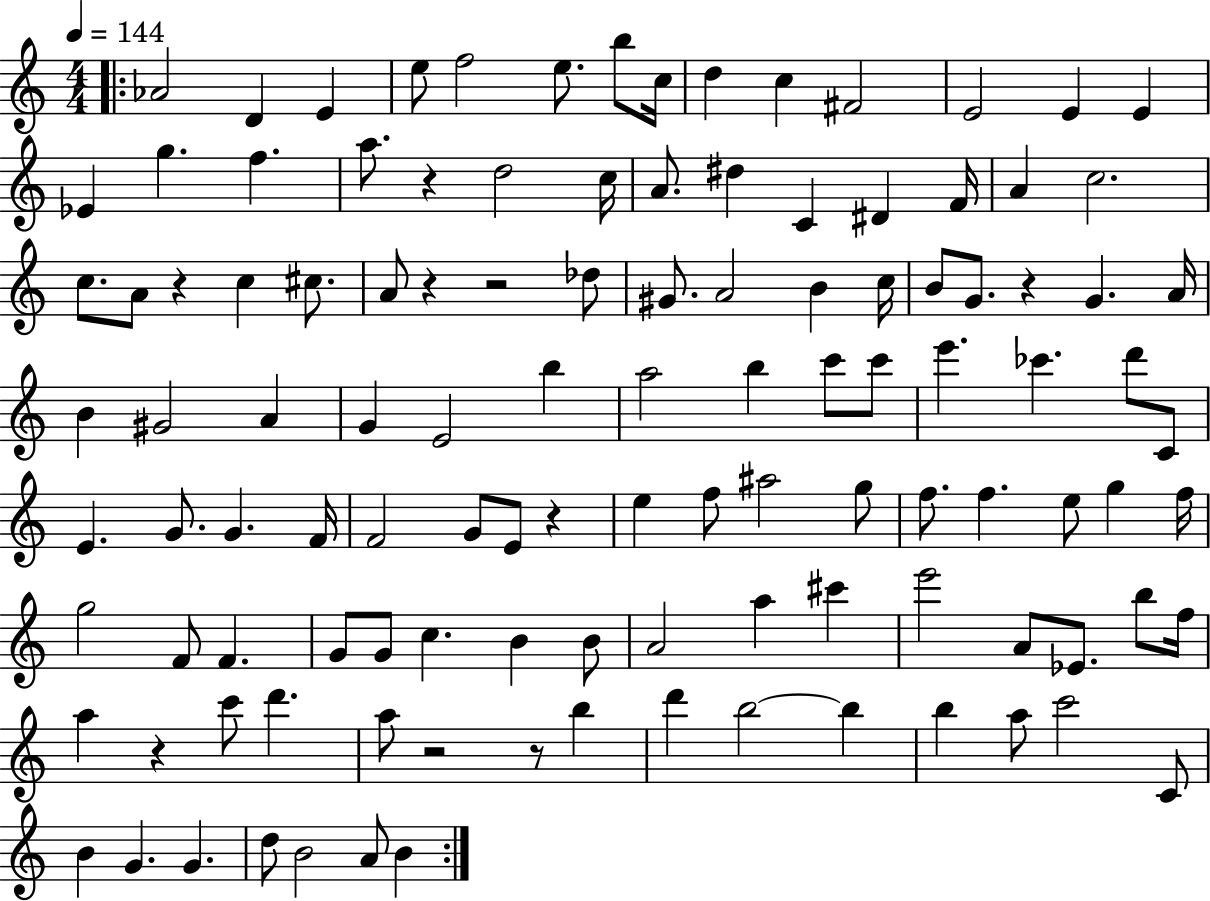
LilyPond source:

{
  \clef treble
  \numericTimeSignature
  \time 4/4
  \key c \major
  \tempo 4 = 144
  \repeat volta 2 { \bar ".|:" aes'2 d'4 e'4 | e''8 f''2 e''8. b''8 c''16 | d''4 c''4 fis'2 | e'2 e'4 e'4 | \break ees'4 g''4. f''4. | a''8. r4 d''2 c''16 | a'8. dis''4 c'4 dis'4 f'16 | a'4 c''2. | \break c''8. a'8 r4 c''4 cis''8. | a'8 r4 r2 des''8 | gis'8. a'2 b'4 c''16 | b'8 g'8. r4 g'4. a'16 | \break b'4 gis'2 a'4 | g'4 e'2 b''4 | a''2 b''4 c'''8 c'''8 | e'''4. ces'''4. d'''8 c'8 | \break e'4. g'8. g'4. f'16 | f'2 g'8 e'8 r4 | e''4 f''8 ais''2 g''8 | f''8. f''4. e''8 g''4 f''16 | \break g''2 f'8 f'4. | g'8 g'8 c''4. b'4 b'8 | a'2 a''4 cis'''4 | e'''2 a'8 ees'8. b''8 f''16 | \break a''4 r4 c'''8 d'''4. | a''8 r2 r8 b''4 | d'''4 b''2~ b''4 | b''4 a''8 c'''2 c'8 | \break b'4 g'4. g'4. | d''8 b'2 a'8 b'4 | }
}